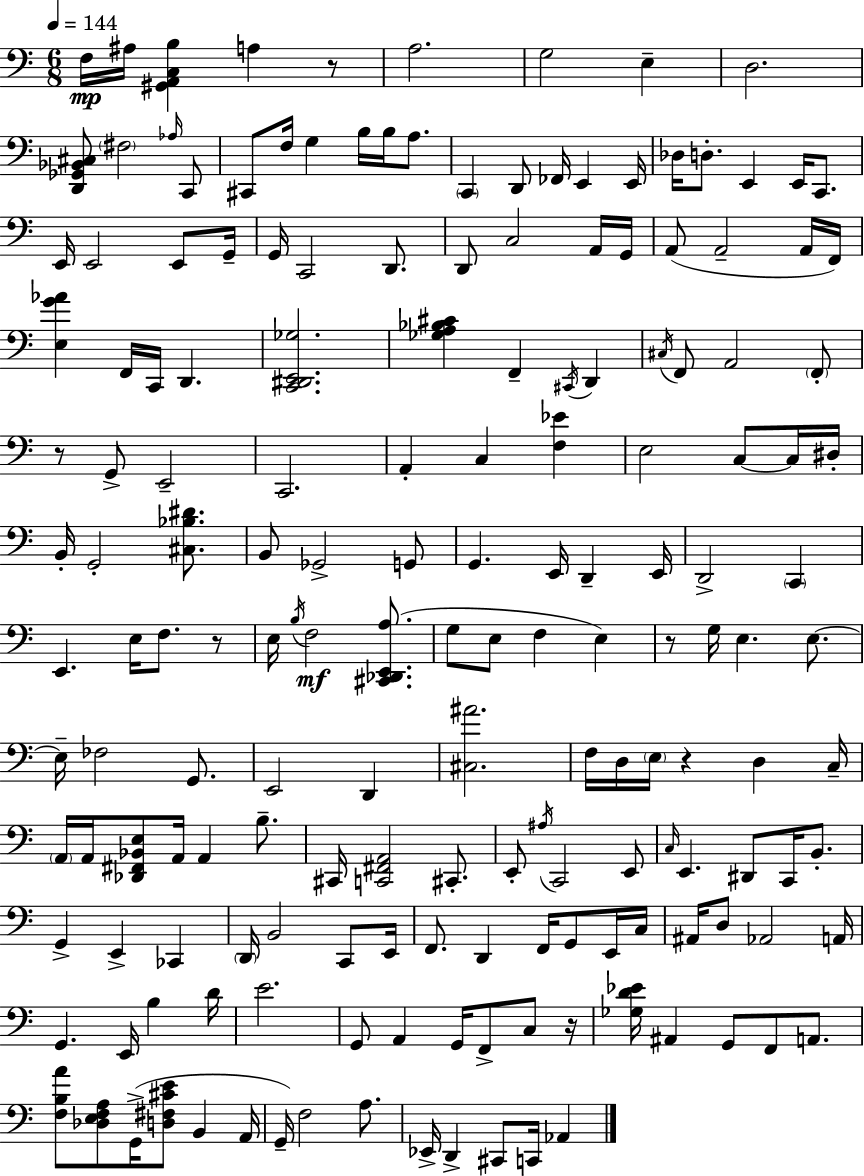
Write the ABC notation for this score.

X:1
T:
M:6/8
L:1/8
Q:1/4=144
K:Am clef=bass
!mp!F,/2 ^A,/2 [^G,,=A,,C,B,]2 =A,2 z | A,6 | G,4 !tenuto!E,2 | D,6 |
[D,,_G,,_B,,^C,] ^F,4 {_A,/2} =C,, | ^C,, F,/2 G,2 B,/2 B,/2 A,3/2 | C,,2 D,, _F,,/2 E,,2 E,,/2 | _D,/2 .=D,3/2 E,,2 E,,/2 C,,3/2 |
E,,/2 E,,4 E,, !tenuto!G,,/2 | G,,/2 C,,4 D,,3/2 | D,, C,4 A,,/2 G,,/2 | (A,, !tenuto!A,,4 A,,/2 F,,/2) |
[E,G_A]2 F,,/2 C,,/2 D,,3 | [C,,^D,,E,,_G,]6 | [_G,A,_B,^C]2 !tenuto!F,,2 {/^C,,/2} D,,2 | {/^C,/2} F,, A,,4 .F,, |
z !accent!G,, !tenuto!E,,4 | C,,6 | .A,,2 C,2 [F,_E]2 | E,4 C,- C,/2 .^D,/2 |
.B,,/2 .G,,4 [^C,_B,^D]3/2 | B,, !accent!_G,,4 =G,, | G,,3 E,,/2 !tenuto!D,,2 E,,/2 | !accent!D,,4 C,,2 |
E,,3 E,/2 F,3/2 z | E,/2 {/B,/2} !mf!F,4 ([^C,,_D,,E,,A,]3/2 | G, E, F,2 E,2) | z G,/2 E,3 E,3/2- |
!tenuto!E,/2 _F,4 G,,3/2 | E,,4 D,,2 | [^C,^A]6 | F,/2 D,/2 E,/2 z2 D,2 !tenuto!C,/2 |
A,,/2 A,,/2 [_D,,^F,,_B,,E,] A,,/2 A,,2 !tenuto!=B,3/2 | ^C,,/2 [=C,,^F,,A,,]4 .^C,,3/2 | .E,, {/^A,/2} C,,4 E,, | {C,/2} E,,3 ^D,, C,,/2 .B,,3/2 |
!accent!G,,2 !accent!E,,2 _C,,2 | D,,/2 B,,4 C,, E,,/2 | F,,3/2 D,,2 F,,/2 G,, E,,/2 C,/2 | ^A,,/2 D, _A,,4 =A,,/2 |
G,,3 E,,/2 B,2 D/2 | E6 | G,, A,,2 G,,/2 !accent!F,, C, z/2 | [_G,D_E]/2 ^A,,2 =G,, F,, =A,,3/2 |
[F,B,A] [_D,E,F,A,] (!accent!G,,/2 [=D,^F,^CE] B,,2 A,,/2 | !tenuto!G,,/2) F,4 A,3/2 | !accent!_E,,/2 !accent!D,,2 ^C,, =C,,/2 _A,,2 |]